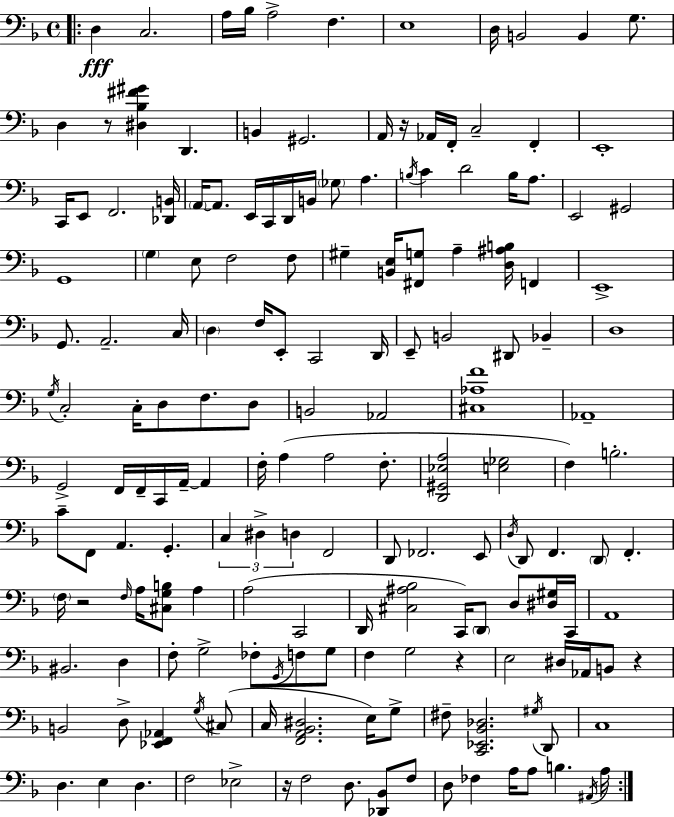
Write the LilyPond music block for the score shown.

{
  \clef bass
  \time 4/4
  \defaultTimeSignature
  \key f \major
  \repeat volta 2 { \bar ".|:" d4\fff c2. | a16 bes16 a2-> f4. | e1 | d16 b,2 b,4 g8. | \break d4 r8 <dis bes fis' gis'>4 d,4. | b,4 gis,2. | a,16 r16 aes,16 f,16-. c2-- f,4-. | e,1-. | \break c,16 e,8 f,2. <des, b,>16 | \parenthesize a,16~ a,8. e,16 c,16 d,16 b,16 \parenthesize ges8 a4. | \acciaccatura { b16 } c'4 d'2 b16 a8. | e,2 gis,2 | \break g,1 | \parenthesize g4 e8 f2 f8 | gis4-- <b, e>16 <fis, g>8 a4-- <d ais b>16 f,4 | e,1-> | \break g,8. a,2.-- c16 | \parenthesize d4 f16 e,8-. c,2 d,16 | e,8-- b,2 dis,8 bes,4-- | d1 | \break \acciaccatura { g16 } c2-. c16-. d8 f8. d8 | b,2 aes,2 | <cis aes f'>1 | aes,1-- | \break g,2-> f,16 f,16-- c,16 a,16--~ a,4 | f16-. a4( a2 f8.-. | <d, gis, ees a>2 <e ges>2 | f4) b2.-. | \break c'8-- f,8 a,4. g,4.-. | \tuplet 3/2 { c4 dis4-> d4 } f,2 | d,8 fes,2. e,8 | \acciaccatura { d16 } d,8 f,4. \parenthesize d,8 f,4.-. | \break \parenthesize f16 r2 \grace { f16 } a16 <cis g b>8 a4 | a2( c,2 | d,16 <cis ais bes>2 c,16) \parenthesize d,8 d8 <dis gis>16 c,16 | a,1 | \break bis,2. d4 | f8-. g2-> fes8-. \acciaccatura { g,16 } f8 g8 | f4 g2 r4 | e2 dis16 aes,16 b,8 r4 | \break b,2 d8-> <ees, f, aes,>4 \acciaccatura { g16 }( cis8 | c16 <f, a, bes, dis>2. e16) g8-> | fis8-- <c, ees, bes, des>2. \acciaccatura { gis16 } d,8 | c1 | \break d4. e4 d4. | f2 ees2-> | r16 f2 d8. <des, bes,>8 f8 | d8 fes4 a16 a8 b4. \acciaccatura { ais,16 } a16 | \break }
}